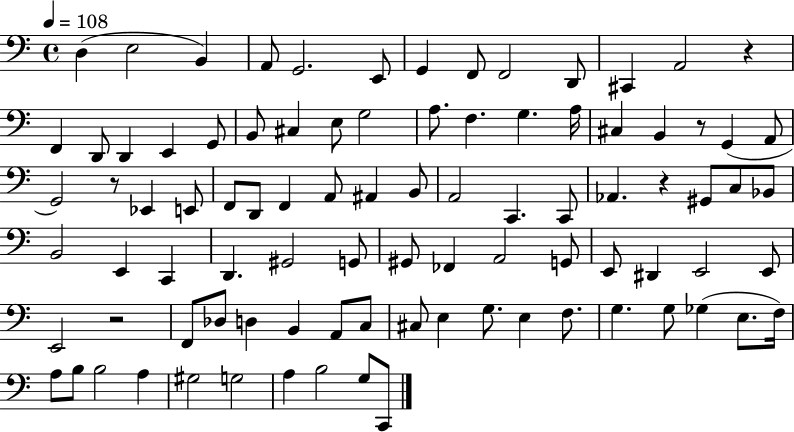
D3/q E3/h B2/q A2/e G2/h. E2/e G2/q F2/e F2/h D2/e C#2/q A2/h R/q F2/q D2/e D2/q E2/q G2/e B2/e C#3/q E3/e G3/h A3/e. F3/q. G3/q. A3/s C#3/q B2/q R/e G2/q A2/e G2/h R/e Eb2/q E2/e F2/e D2/e F2/q A2/e A#2/q B2/e A2/h C2/q. C2/e Ab2/q. R/q G#2/e C3/e Bb2/e B2/h E2/q C2/q D2/q. G#2/h G2/e G#2/e Fb2/q A2/h G2/e E2/e D#2/q E2/h E2/e E2/h R/h F2/e Db3/e D3/q B2/q A2/e C3/e C#3/e E3/q G3/e. E3/q F3/e. G3/q. G3/e Gb3/q E3/e. F3/s A3/e B3/e B3/h A3/q G#3/h G3/h A3/q B3/h G3/e C2/e